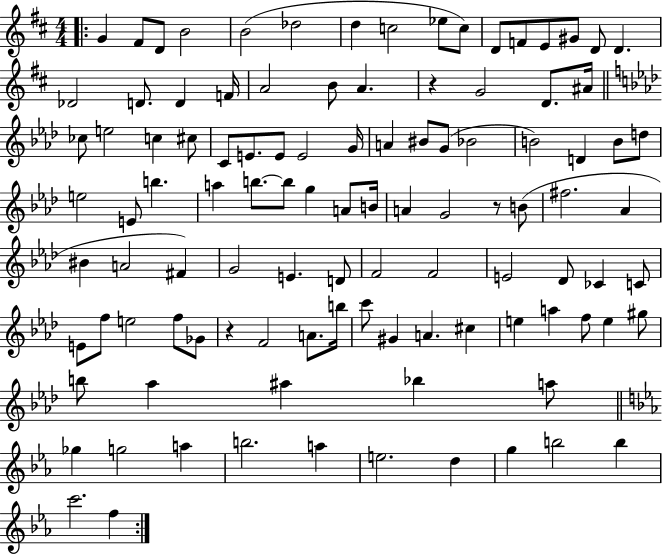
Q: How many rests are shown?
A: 3